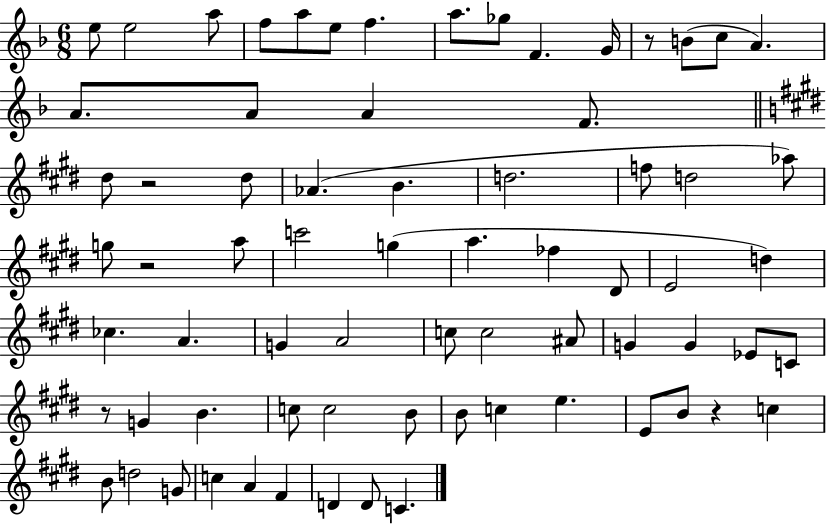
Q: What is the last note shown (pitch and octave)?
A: C4